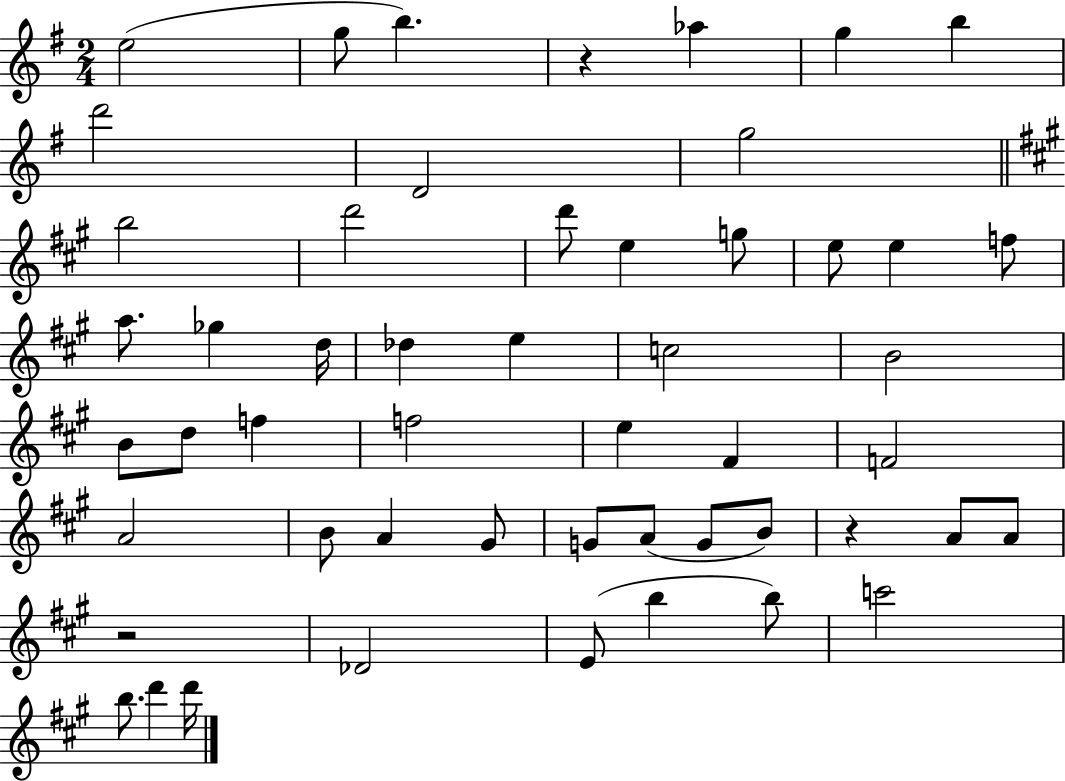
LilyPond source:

{
  \clef treble
  \numericTimeSignature
  \time 2/4
  \key g \major
  e''2( | g''8 b''4.) | r4 aes''4 | g''4 b''4 | \break d'''2 | d'2 | g''2 | \bar "||" \break \key a \major b''2 | d'''2 | d'''8 e''4 g''8 | e''8 e''4 f''8 | \break a''8. ges''4 d''16 | des''4 e''4 | c''2 | b'2 | \break b'8 d''8 f''4 | f''2 | e''4 fis'4 | f'2 | \break a'2 | b'8 a'4 gis'8 | g'8 a'8( g'8 b'8) | r4 a'8 a'8 | \break r2 | des'2 | e'8( b''4 b''8) | c'''2 | \break b''8. d'''4 d'''16 | \bar "|."
}